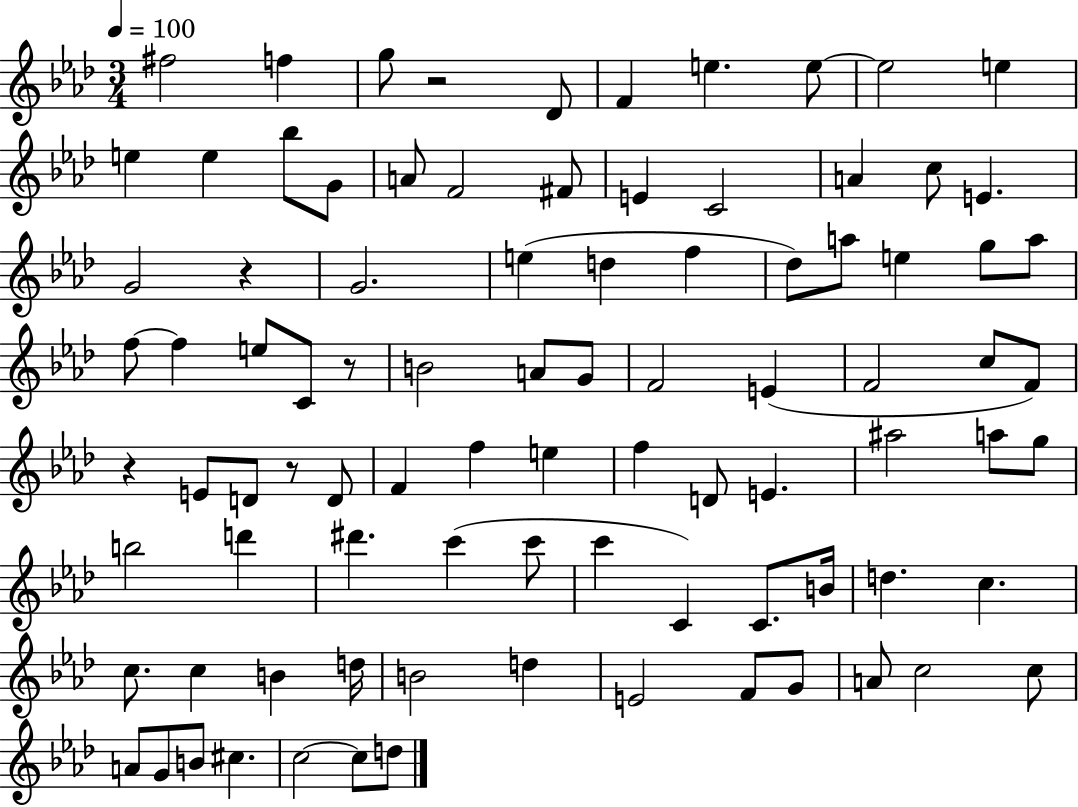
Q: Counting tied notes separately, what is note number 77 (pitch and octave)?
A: C5